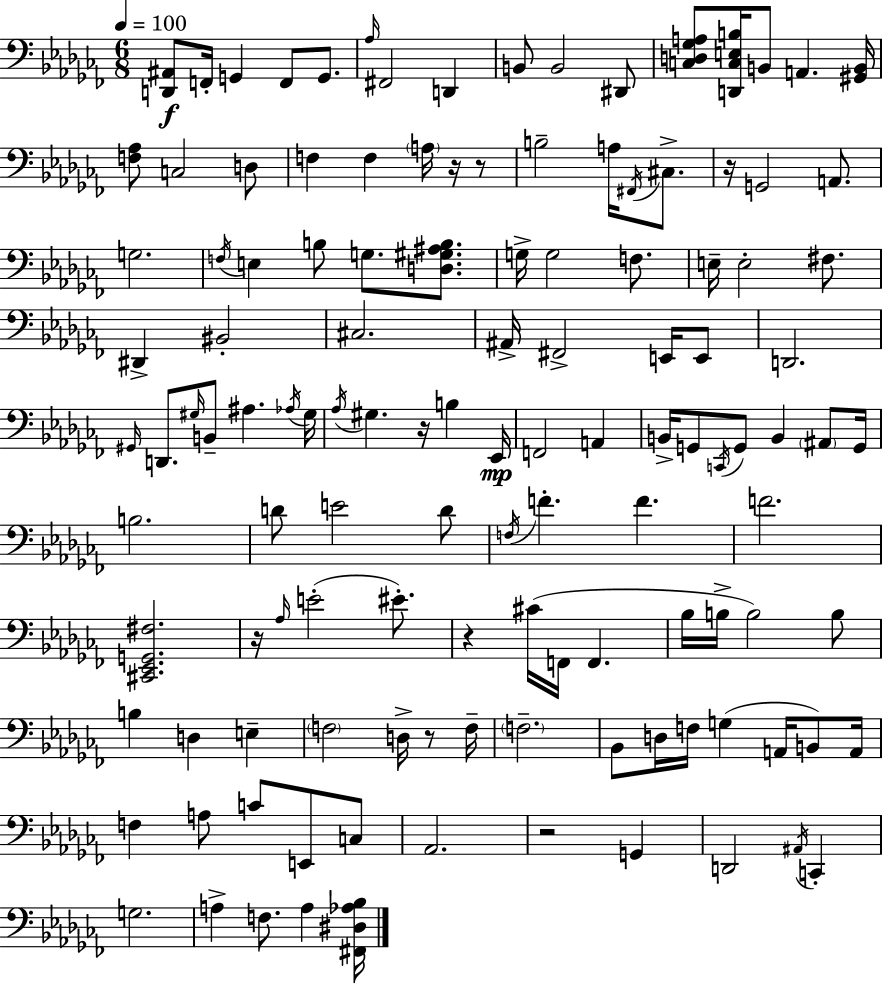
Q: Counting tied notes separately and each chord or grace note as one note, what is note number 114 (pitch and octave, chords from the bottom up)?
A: F3